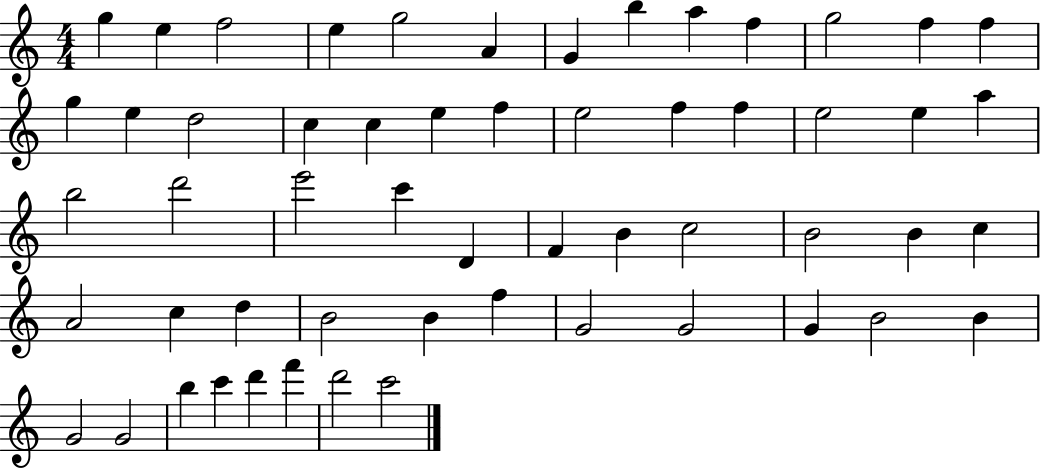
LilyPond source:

{
  \clef treble
  \numericTimeSignature
  \time 4/4
  \key c \major
  g''4 e''4 f''2 | e''4 g''2 a'4 | g'4 b''4 a''4 f''4 | g''2 f''4 f''4 | \break g''4 e''4 d''2 | c''4 c''4 e''4 f''4 | e''2 f''4 f''4 | e''2 e''4 a''4 | \break b''2 d'''2 | e'''2 c'''4 d'4 | f'4 b'4 c''2 | b'2 b'4 c''4 | \break a'2 c''4 d''4 | b'2 b'4 f''4 | g'2 g'2 | g'4 b'2 b'4 | \break g'2 g'2 | b''4 c'''4 d'''4 f'''4 | d'''2 c'''2 | \bar "|."
}